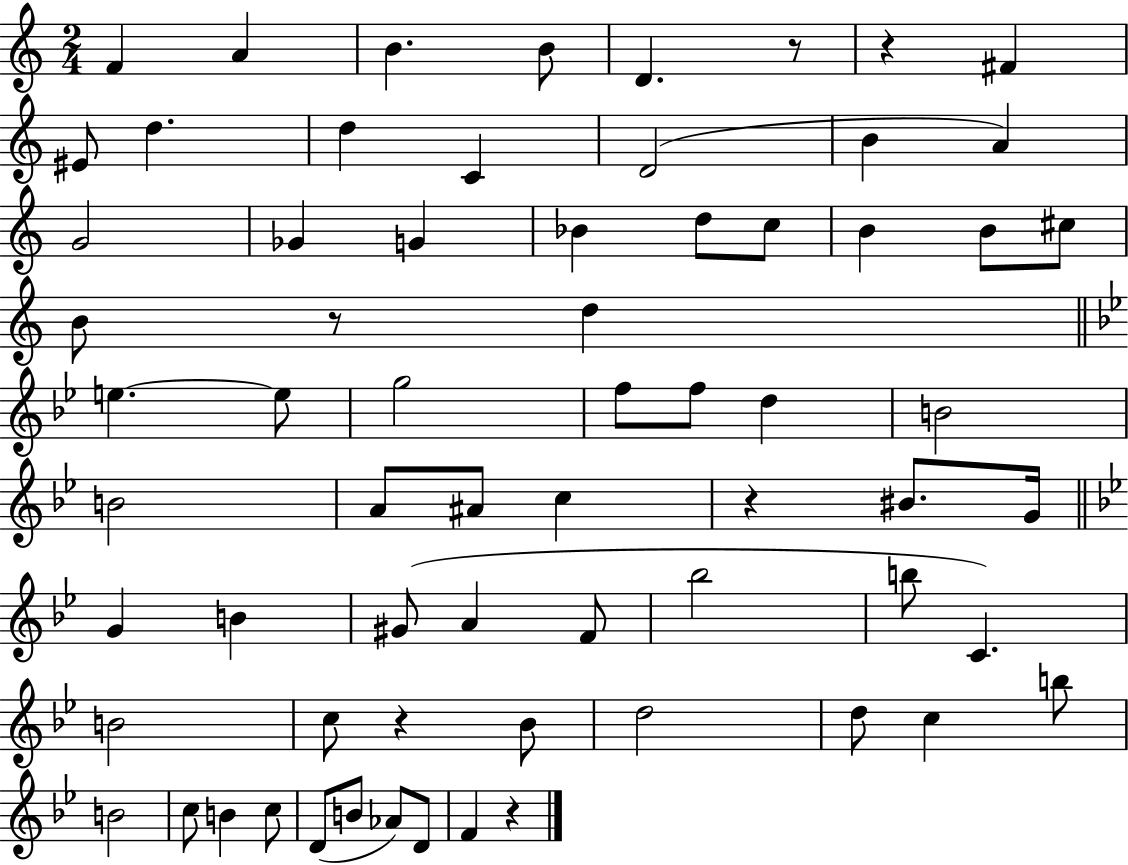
F4/q A4/q B4/q. B4/e D4/q. R/e R/q F#4/q E#4/e D5/q. D5/q C4/q D4/h B4/q A4/q G4/h Gb4/q G4/q Bb4/q D5/e C5/e B4/q B4/e C#5/e B4/e R/e D5/q E5/q. E5/e G5/h F5/e F5/e D5/q B4/h B4/h A4/e A#4/e C5/q R/q B#4/e. G4/s G4/q B4/q G#4/e A4/q F4/e Bb5/h B5/e C4/q. B4/h C5/e R/q Bb4/e D5/h D5/e C5/q B5/e B4/h C5/e B4/q C5/e D4/e B4/e Ab4/e D4/e F4/q R/q